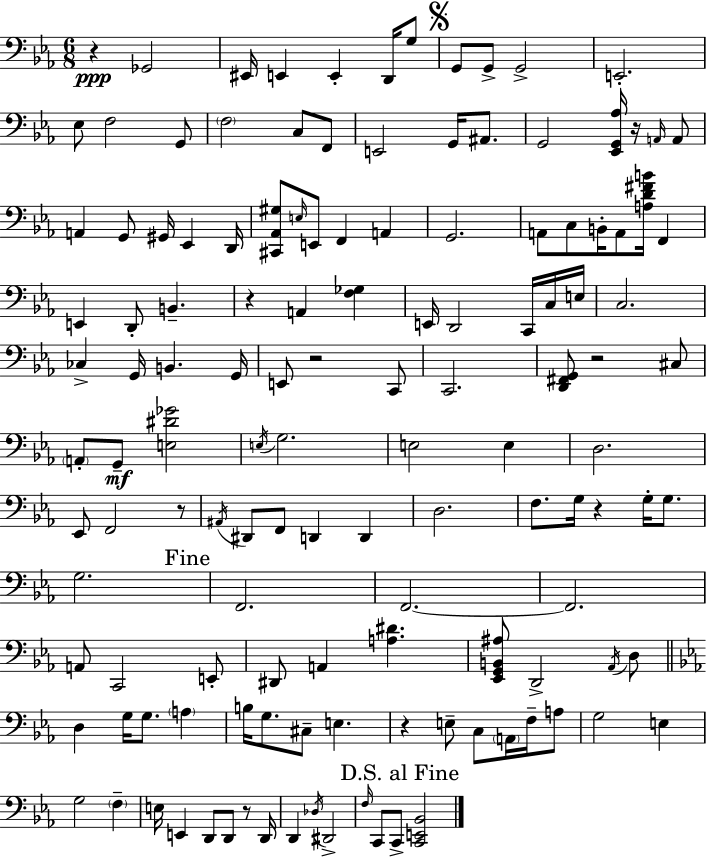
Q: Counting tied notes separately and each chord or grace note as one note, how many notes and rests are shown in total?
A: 132